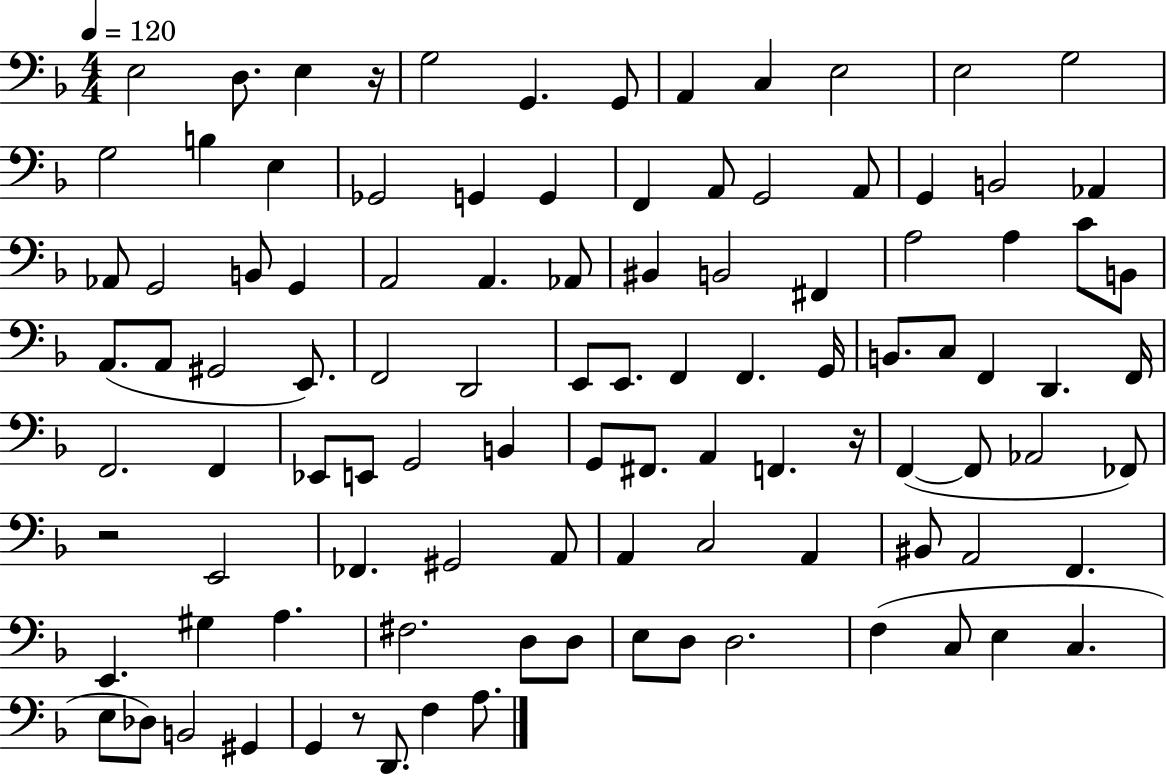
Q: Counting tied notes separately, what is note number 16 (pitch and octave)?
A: G2